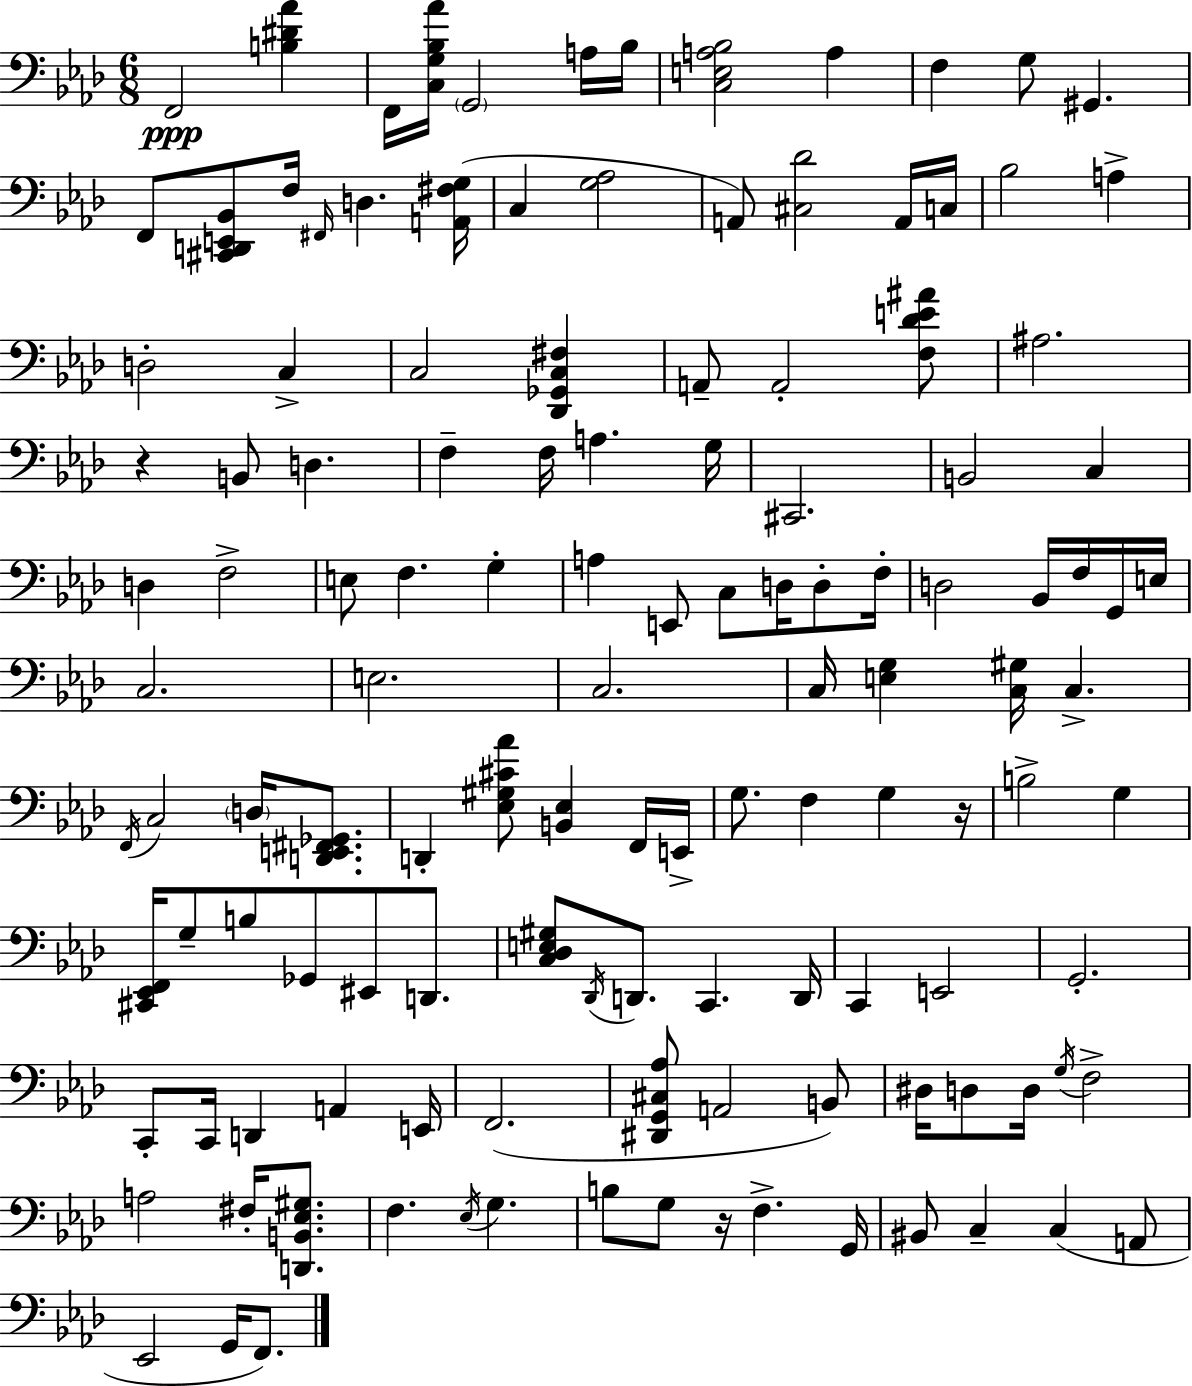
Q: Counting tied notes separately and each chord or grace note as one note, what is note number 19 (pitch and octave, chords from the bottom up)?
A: C3